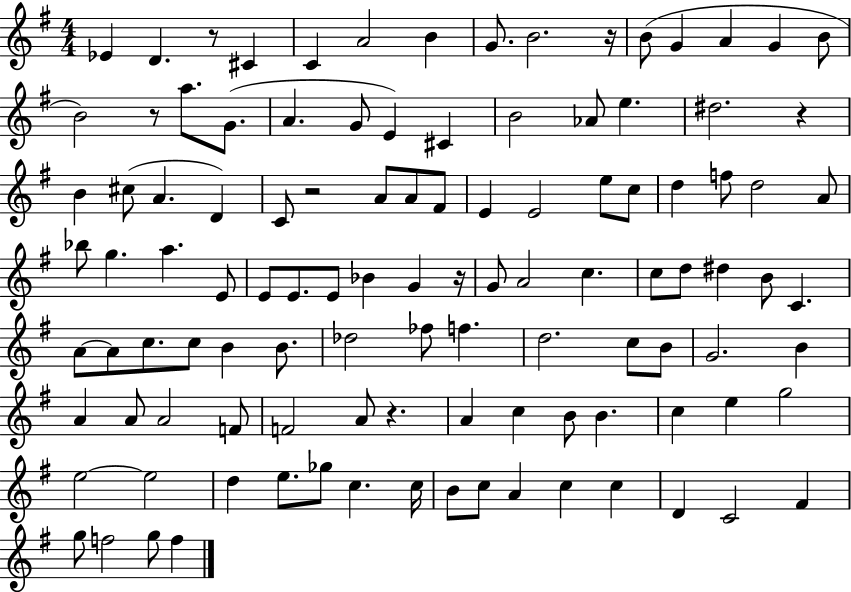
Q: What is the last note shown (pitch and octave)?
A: F5